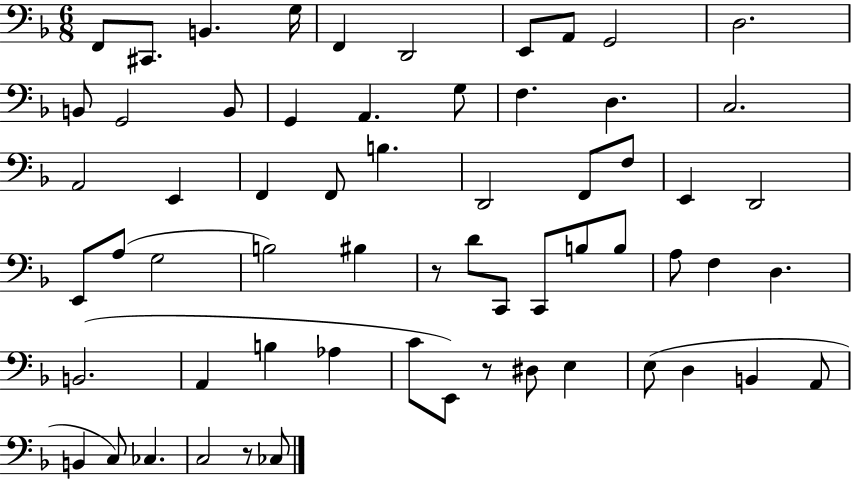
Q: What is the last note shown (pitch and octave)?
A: Cb3